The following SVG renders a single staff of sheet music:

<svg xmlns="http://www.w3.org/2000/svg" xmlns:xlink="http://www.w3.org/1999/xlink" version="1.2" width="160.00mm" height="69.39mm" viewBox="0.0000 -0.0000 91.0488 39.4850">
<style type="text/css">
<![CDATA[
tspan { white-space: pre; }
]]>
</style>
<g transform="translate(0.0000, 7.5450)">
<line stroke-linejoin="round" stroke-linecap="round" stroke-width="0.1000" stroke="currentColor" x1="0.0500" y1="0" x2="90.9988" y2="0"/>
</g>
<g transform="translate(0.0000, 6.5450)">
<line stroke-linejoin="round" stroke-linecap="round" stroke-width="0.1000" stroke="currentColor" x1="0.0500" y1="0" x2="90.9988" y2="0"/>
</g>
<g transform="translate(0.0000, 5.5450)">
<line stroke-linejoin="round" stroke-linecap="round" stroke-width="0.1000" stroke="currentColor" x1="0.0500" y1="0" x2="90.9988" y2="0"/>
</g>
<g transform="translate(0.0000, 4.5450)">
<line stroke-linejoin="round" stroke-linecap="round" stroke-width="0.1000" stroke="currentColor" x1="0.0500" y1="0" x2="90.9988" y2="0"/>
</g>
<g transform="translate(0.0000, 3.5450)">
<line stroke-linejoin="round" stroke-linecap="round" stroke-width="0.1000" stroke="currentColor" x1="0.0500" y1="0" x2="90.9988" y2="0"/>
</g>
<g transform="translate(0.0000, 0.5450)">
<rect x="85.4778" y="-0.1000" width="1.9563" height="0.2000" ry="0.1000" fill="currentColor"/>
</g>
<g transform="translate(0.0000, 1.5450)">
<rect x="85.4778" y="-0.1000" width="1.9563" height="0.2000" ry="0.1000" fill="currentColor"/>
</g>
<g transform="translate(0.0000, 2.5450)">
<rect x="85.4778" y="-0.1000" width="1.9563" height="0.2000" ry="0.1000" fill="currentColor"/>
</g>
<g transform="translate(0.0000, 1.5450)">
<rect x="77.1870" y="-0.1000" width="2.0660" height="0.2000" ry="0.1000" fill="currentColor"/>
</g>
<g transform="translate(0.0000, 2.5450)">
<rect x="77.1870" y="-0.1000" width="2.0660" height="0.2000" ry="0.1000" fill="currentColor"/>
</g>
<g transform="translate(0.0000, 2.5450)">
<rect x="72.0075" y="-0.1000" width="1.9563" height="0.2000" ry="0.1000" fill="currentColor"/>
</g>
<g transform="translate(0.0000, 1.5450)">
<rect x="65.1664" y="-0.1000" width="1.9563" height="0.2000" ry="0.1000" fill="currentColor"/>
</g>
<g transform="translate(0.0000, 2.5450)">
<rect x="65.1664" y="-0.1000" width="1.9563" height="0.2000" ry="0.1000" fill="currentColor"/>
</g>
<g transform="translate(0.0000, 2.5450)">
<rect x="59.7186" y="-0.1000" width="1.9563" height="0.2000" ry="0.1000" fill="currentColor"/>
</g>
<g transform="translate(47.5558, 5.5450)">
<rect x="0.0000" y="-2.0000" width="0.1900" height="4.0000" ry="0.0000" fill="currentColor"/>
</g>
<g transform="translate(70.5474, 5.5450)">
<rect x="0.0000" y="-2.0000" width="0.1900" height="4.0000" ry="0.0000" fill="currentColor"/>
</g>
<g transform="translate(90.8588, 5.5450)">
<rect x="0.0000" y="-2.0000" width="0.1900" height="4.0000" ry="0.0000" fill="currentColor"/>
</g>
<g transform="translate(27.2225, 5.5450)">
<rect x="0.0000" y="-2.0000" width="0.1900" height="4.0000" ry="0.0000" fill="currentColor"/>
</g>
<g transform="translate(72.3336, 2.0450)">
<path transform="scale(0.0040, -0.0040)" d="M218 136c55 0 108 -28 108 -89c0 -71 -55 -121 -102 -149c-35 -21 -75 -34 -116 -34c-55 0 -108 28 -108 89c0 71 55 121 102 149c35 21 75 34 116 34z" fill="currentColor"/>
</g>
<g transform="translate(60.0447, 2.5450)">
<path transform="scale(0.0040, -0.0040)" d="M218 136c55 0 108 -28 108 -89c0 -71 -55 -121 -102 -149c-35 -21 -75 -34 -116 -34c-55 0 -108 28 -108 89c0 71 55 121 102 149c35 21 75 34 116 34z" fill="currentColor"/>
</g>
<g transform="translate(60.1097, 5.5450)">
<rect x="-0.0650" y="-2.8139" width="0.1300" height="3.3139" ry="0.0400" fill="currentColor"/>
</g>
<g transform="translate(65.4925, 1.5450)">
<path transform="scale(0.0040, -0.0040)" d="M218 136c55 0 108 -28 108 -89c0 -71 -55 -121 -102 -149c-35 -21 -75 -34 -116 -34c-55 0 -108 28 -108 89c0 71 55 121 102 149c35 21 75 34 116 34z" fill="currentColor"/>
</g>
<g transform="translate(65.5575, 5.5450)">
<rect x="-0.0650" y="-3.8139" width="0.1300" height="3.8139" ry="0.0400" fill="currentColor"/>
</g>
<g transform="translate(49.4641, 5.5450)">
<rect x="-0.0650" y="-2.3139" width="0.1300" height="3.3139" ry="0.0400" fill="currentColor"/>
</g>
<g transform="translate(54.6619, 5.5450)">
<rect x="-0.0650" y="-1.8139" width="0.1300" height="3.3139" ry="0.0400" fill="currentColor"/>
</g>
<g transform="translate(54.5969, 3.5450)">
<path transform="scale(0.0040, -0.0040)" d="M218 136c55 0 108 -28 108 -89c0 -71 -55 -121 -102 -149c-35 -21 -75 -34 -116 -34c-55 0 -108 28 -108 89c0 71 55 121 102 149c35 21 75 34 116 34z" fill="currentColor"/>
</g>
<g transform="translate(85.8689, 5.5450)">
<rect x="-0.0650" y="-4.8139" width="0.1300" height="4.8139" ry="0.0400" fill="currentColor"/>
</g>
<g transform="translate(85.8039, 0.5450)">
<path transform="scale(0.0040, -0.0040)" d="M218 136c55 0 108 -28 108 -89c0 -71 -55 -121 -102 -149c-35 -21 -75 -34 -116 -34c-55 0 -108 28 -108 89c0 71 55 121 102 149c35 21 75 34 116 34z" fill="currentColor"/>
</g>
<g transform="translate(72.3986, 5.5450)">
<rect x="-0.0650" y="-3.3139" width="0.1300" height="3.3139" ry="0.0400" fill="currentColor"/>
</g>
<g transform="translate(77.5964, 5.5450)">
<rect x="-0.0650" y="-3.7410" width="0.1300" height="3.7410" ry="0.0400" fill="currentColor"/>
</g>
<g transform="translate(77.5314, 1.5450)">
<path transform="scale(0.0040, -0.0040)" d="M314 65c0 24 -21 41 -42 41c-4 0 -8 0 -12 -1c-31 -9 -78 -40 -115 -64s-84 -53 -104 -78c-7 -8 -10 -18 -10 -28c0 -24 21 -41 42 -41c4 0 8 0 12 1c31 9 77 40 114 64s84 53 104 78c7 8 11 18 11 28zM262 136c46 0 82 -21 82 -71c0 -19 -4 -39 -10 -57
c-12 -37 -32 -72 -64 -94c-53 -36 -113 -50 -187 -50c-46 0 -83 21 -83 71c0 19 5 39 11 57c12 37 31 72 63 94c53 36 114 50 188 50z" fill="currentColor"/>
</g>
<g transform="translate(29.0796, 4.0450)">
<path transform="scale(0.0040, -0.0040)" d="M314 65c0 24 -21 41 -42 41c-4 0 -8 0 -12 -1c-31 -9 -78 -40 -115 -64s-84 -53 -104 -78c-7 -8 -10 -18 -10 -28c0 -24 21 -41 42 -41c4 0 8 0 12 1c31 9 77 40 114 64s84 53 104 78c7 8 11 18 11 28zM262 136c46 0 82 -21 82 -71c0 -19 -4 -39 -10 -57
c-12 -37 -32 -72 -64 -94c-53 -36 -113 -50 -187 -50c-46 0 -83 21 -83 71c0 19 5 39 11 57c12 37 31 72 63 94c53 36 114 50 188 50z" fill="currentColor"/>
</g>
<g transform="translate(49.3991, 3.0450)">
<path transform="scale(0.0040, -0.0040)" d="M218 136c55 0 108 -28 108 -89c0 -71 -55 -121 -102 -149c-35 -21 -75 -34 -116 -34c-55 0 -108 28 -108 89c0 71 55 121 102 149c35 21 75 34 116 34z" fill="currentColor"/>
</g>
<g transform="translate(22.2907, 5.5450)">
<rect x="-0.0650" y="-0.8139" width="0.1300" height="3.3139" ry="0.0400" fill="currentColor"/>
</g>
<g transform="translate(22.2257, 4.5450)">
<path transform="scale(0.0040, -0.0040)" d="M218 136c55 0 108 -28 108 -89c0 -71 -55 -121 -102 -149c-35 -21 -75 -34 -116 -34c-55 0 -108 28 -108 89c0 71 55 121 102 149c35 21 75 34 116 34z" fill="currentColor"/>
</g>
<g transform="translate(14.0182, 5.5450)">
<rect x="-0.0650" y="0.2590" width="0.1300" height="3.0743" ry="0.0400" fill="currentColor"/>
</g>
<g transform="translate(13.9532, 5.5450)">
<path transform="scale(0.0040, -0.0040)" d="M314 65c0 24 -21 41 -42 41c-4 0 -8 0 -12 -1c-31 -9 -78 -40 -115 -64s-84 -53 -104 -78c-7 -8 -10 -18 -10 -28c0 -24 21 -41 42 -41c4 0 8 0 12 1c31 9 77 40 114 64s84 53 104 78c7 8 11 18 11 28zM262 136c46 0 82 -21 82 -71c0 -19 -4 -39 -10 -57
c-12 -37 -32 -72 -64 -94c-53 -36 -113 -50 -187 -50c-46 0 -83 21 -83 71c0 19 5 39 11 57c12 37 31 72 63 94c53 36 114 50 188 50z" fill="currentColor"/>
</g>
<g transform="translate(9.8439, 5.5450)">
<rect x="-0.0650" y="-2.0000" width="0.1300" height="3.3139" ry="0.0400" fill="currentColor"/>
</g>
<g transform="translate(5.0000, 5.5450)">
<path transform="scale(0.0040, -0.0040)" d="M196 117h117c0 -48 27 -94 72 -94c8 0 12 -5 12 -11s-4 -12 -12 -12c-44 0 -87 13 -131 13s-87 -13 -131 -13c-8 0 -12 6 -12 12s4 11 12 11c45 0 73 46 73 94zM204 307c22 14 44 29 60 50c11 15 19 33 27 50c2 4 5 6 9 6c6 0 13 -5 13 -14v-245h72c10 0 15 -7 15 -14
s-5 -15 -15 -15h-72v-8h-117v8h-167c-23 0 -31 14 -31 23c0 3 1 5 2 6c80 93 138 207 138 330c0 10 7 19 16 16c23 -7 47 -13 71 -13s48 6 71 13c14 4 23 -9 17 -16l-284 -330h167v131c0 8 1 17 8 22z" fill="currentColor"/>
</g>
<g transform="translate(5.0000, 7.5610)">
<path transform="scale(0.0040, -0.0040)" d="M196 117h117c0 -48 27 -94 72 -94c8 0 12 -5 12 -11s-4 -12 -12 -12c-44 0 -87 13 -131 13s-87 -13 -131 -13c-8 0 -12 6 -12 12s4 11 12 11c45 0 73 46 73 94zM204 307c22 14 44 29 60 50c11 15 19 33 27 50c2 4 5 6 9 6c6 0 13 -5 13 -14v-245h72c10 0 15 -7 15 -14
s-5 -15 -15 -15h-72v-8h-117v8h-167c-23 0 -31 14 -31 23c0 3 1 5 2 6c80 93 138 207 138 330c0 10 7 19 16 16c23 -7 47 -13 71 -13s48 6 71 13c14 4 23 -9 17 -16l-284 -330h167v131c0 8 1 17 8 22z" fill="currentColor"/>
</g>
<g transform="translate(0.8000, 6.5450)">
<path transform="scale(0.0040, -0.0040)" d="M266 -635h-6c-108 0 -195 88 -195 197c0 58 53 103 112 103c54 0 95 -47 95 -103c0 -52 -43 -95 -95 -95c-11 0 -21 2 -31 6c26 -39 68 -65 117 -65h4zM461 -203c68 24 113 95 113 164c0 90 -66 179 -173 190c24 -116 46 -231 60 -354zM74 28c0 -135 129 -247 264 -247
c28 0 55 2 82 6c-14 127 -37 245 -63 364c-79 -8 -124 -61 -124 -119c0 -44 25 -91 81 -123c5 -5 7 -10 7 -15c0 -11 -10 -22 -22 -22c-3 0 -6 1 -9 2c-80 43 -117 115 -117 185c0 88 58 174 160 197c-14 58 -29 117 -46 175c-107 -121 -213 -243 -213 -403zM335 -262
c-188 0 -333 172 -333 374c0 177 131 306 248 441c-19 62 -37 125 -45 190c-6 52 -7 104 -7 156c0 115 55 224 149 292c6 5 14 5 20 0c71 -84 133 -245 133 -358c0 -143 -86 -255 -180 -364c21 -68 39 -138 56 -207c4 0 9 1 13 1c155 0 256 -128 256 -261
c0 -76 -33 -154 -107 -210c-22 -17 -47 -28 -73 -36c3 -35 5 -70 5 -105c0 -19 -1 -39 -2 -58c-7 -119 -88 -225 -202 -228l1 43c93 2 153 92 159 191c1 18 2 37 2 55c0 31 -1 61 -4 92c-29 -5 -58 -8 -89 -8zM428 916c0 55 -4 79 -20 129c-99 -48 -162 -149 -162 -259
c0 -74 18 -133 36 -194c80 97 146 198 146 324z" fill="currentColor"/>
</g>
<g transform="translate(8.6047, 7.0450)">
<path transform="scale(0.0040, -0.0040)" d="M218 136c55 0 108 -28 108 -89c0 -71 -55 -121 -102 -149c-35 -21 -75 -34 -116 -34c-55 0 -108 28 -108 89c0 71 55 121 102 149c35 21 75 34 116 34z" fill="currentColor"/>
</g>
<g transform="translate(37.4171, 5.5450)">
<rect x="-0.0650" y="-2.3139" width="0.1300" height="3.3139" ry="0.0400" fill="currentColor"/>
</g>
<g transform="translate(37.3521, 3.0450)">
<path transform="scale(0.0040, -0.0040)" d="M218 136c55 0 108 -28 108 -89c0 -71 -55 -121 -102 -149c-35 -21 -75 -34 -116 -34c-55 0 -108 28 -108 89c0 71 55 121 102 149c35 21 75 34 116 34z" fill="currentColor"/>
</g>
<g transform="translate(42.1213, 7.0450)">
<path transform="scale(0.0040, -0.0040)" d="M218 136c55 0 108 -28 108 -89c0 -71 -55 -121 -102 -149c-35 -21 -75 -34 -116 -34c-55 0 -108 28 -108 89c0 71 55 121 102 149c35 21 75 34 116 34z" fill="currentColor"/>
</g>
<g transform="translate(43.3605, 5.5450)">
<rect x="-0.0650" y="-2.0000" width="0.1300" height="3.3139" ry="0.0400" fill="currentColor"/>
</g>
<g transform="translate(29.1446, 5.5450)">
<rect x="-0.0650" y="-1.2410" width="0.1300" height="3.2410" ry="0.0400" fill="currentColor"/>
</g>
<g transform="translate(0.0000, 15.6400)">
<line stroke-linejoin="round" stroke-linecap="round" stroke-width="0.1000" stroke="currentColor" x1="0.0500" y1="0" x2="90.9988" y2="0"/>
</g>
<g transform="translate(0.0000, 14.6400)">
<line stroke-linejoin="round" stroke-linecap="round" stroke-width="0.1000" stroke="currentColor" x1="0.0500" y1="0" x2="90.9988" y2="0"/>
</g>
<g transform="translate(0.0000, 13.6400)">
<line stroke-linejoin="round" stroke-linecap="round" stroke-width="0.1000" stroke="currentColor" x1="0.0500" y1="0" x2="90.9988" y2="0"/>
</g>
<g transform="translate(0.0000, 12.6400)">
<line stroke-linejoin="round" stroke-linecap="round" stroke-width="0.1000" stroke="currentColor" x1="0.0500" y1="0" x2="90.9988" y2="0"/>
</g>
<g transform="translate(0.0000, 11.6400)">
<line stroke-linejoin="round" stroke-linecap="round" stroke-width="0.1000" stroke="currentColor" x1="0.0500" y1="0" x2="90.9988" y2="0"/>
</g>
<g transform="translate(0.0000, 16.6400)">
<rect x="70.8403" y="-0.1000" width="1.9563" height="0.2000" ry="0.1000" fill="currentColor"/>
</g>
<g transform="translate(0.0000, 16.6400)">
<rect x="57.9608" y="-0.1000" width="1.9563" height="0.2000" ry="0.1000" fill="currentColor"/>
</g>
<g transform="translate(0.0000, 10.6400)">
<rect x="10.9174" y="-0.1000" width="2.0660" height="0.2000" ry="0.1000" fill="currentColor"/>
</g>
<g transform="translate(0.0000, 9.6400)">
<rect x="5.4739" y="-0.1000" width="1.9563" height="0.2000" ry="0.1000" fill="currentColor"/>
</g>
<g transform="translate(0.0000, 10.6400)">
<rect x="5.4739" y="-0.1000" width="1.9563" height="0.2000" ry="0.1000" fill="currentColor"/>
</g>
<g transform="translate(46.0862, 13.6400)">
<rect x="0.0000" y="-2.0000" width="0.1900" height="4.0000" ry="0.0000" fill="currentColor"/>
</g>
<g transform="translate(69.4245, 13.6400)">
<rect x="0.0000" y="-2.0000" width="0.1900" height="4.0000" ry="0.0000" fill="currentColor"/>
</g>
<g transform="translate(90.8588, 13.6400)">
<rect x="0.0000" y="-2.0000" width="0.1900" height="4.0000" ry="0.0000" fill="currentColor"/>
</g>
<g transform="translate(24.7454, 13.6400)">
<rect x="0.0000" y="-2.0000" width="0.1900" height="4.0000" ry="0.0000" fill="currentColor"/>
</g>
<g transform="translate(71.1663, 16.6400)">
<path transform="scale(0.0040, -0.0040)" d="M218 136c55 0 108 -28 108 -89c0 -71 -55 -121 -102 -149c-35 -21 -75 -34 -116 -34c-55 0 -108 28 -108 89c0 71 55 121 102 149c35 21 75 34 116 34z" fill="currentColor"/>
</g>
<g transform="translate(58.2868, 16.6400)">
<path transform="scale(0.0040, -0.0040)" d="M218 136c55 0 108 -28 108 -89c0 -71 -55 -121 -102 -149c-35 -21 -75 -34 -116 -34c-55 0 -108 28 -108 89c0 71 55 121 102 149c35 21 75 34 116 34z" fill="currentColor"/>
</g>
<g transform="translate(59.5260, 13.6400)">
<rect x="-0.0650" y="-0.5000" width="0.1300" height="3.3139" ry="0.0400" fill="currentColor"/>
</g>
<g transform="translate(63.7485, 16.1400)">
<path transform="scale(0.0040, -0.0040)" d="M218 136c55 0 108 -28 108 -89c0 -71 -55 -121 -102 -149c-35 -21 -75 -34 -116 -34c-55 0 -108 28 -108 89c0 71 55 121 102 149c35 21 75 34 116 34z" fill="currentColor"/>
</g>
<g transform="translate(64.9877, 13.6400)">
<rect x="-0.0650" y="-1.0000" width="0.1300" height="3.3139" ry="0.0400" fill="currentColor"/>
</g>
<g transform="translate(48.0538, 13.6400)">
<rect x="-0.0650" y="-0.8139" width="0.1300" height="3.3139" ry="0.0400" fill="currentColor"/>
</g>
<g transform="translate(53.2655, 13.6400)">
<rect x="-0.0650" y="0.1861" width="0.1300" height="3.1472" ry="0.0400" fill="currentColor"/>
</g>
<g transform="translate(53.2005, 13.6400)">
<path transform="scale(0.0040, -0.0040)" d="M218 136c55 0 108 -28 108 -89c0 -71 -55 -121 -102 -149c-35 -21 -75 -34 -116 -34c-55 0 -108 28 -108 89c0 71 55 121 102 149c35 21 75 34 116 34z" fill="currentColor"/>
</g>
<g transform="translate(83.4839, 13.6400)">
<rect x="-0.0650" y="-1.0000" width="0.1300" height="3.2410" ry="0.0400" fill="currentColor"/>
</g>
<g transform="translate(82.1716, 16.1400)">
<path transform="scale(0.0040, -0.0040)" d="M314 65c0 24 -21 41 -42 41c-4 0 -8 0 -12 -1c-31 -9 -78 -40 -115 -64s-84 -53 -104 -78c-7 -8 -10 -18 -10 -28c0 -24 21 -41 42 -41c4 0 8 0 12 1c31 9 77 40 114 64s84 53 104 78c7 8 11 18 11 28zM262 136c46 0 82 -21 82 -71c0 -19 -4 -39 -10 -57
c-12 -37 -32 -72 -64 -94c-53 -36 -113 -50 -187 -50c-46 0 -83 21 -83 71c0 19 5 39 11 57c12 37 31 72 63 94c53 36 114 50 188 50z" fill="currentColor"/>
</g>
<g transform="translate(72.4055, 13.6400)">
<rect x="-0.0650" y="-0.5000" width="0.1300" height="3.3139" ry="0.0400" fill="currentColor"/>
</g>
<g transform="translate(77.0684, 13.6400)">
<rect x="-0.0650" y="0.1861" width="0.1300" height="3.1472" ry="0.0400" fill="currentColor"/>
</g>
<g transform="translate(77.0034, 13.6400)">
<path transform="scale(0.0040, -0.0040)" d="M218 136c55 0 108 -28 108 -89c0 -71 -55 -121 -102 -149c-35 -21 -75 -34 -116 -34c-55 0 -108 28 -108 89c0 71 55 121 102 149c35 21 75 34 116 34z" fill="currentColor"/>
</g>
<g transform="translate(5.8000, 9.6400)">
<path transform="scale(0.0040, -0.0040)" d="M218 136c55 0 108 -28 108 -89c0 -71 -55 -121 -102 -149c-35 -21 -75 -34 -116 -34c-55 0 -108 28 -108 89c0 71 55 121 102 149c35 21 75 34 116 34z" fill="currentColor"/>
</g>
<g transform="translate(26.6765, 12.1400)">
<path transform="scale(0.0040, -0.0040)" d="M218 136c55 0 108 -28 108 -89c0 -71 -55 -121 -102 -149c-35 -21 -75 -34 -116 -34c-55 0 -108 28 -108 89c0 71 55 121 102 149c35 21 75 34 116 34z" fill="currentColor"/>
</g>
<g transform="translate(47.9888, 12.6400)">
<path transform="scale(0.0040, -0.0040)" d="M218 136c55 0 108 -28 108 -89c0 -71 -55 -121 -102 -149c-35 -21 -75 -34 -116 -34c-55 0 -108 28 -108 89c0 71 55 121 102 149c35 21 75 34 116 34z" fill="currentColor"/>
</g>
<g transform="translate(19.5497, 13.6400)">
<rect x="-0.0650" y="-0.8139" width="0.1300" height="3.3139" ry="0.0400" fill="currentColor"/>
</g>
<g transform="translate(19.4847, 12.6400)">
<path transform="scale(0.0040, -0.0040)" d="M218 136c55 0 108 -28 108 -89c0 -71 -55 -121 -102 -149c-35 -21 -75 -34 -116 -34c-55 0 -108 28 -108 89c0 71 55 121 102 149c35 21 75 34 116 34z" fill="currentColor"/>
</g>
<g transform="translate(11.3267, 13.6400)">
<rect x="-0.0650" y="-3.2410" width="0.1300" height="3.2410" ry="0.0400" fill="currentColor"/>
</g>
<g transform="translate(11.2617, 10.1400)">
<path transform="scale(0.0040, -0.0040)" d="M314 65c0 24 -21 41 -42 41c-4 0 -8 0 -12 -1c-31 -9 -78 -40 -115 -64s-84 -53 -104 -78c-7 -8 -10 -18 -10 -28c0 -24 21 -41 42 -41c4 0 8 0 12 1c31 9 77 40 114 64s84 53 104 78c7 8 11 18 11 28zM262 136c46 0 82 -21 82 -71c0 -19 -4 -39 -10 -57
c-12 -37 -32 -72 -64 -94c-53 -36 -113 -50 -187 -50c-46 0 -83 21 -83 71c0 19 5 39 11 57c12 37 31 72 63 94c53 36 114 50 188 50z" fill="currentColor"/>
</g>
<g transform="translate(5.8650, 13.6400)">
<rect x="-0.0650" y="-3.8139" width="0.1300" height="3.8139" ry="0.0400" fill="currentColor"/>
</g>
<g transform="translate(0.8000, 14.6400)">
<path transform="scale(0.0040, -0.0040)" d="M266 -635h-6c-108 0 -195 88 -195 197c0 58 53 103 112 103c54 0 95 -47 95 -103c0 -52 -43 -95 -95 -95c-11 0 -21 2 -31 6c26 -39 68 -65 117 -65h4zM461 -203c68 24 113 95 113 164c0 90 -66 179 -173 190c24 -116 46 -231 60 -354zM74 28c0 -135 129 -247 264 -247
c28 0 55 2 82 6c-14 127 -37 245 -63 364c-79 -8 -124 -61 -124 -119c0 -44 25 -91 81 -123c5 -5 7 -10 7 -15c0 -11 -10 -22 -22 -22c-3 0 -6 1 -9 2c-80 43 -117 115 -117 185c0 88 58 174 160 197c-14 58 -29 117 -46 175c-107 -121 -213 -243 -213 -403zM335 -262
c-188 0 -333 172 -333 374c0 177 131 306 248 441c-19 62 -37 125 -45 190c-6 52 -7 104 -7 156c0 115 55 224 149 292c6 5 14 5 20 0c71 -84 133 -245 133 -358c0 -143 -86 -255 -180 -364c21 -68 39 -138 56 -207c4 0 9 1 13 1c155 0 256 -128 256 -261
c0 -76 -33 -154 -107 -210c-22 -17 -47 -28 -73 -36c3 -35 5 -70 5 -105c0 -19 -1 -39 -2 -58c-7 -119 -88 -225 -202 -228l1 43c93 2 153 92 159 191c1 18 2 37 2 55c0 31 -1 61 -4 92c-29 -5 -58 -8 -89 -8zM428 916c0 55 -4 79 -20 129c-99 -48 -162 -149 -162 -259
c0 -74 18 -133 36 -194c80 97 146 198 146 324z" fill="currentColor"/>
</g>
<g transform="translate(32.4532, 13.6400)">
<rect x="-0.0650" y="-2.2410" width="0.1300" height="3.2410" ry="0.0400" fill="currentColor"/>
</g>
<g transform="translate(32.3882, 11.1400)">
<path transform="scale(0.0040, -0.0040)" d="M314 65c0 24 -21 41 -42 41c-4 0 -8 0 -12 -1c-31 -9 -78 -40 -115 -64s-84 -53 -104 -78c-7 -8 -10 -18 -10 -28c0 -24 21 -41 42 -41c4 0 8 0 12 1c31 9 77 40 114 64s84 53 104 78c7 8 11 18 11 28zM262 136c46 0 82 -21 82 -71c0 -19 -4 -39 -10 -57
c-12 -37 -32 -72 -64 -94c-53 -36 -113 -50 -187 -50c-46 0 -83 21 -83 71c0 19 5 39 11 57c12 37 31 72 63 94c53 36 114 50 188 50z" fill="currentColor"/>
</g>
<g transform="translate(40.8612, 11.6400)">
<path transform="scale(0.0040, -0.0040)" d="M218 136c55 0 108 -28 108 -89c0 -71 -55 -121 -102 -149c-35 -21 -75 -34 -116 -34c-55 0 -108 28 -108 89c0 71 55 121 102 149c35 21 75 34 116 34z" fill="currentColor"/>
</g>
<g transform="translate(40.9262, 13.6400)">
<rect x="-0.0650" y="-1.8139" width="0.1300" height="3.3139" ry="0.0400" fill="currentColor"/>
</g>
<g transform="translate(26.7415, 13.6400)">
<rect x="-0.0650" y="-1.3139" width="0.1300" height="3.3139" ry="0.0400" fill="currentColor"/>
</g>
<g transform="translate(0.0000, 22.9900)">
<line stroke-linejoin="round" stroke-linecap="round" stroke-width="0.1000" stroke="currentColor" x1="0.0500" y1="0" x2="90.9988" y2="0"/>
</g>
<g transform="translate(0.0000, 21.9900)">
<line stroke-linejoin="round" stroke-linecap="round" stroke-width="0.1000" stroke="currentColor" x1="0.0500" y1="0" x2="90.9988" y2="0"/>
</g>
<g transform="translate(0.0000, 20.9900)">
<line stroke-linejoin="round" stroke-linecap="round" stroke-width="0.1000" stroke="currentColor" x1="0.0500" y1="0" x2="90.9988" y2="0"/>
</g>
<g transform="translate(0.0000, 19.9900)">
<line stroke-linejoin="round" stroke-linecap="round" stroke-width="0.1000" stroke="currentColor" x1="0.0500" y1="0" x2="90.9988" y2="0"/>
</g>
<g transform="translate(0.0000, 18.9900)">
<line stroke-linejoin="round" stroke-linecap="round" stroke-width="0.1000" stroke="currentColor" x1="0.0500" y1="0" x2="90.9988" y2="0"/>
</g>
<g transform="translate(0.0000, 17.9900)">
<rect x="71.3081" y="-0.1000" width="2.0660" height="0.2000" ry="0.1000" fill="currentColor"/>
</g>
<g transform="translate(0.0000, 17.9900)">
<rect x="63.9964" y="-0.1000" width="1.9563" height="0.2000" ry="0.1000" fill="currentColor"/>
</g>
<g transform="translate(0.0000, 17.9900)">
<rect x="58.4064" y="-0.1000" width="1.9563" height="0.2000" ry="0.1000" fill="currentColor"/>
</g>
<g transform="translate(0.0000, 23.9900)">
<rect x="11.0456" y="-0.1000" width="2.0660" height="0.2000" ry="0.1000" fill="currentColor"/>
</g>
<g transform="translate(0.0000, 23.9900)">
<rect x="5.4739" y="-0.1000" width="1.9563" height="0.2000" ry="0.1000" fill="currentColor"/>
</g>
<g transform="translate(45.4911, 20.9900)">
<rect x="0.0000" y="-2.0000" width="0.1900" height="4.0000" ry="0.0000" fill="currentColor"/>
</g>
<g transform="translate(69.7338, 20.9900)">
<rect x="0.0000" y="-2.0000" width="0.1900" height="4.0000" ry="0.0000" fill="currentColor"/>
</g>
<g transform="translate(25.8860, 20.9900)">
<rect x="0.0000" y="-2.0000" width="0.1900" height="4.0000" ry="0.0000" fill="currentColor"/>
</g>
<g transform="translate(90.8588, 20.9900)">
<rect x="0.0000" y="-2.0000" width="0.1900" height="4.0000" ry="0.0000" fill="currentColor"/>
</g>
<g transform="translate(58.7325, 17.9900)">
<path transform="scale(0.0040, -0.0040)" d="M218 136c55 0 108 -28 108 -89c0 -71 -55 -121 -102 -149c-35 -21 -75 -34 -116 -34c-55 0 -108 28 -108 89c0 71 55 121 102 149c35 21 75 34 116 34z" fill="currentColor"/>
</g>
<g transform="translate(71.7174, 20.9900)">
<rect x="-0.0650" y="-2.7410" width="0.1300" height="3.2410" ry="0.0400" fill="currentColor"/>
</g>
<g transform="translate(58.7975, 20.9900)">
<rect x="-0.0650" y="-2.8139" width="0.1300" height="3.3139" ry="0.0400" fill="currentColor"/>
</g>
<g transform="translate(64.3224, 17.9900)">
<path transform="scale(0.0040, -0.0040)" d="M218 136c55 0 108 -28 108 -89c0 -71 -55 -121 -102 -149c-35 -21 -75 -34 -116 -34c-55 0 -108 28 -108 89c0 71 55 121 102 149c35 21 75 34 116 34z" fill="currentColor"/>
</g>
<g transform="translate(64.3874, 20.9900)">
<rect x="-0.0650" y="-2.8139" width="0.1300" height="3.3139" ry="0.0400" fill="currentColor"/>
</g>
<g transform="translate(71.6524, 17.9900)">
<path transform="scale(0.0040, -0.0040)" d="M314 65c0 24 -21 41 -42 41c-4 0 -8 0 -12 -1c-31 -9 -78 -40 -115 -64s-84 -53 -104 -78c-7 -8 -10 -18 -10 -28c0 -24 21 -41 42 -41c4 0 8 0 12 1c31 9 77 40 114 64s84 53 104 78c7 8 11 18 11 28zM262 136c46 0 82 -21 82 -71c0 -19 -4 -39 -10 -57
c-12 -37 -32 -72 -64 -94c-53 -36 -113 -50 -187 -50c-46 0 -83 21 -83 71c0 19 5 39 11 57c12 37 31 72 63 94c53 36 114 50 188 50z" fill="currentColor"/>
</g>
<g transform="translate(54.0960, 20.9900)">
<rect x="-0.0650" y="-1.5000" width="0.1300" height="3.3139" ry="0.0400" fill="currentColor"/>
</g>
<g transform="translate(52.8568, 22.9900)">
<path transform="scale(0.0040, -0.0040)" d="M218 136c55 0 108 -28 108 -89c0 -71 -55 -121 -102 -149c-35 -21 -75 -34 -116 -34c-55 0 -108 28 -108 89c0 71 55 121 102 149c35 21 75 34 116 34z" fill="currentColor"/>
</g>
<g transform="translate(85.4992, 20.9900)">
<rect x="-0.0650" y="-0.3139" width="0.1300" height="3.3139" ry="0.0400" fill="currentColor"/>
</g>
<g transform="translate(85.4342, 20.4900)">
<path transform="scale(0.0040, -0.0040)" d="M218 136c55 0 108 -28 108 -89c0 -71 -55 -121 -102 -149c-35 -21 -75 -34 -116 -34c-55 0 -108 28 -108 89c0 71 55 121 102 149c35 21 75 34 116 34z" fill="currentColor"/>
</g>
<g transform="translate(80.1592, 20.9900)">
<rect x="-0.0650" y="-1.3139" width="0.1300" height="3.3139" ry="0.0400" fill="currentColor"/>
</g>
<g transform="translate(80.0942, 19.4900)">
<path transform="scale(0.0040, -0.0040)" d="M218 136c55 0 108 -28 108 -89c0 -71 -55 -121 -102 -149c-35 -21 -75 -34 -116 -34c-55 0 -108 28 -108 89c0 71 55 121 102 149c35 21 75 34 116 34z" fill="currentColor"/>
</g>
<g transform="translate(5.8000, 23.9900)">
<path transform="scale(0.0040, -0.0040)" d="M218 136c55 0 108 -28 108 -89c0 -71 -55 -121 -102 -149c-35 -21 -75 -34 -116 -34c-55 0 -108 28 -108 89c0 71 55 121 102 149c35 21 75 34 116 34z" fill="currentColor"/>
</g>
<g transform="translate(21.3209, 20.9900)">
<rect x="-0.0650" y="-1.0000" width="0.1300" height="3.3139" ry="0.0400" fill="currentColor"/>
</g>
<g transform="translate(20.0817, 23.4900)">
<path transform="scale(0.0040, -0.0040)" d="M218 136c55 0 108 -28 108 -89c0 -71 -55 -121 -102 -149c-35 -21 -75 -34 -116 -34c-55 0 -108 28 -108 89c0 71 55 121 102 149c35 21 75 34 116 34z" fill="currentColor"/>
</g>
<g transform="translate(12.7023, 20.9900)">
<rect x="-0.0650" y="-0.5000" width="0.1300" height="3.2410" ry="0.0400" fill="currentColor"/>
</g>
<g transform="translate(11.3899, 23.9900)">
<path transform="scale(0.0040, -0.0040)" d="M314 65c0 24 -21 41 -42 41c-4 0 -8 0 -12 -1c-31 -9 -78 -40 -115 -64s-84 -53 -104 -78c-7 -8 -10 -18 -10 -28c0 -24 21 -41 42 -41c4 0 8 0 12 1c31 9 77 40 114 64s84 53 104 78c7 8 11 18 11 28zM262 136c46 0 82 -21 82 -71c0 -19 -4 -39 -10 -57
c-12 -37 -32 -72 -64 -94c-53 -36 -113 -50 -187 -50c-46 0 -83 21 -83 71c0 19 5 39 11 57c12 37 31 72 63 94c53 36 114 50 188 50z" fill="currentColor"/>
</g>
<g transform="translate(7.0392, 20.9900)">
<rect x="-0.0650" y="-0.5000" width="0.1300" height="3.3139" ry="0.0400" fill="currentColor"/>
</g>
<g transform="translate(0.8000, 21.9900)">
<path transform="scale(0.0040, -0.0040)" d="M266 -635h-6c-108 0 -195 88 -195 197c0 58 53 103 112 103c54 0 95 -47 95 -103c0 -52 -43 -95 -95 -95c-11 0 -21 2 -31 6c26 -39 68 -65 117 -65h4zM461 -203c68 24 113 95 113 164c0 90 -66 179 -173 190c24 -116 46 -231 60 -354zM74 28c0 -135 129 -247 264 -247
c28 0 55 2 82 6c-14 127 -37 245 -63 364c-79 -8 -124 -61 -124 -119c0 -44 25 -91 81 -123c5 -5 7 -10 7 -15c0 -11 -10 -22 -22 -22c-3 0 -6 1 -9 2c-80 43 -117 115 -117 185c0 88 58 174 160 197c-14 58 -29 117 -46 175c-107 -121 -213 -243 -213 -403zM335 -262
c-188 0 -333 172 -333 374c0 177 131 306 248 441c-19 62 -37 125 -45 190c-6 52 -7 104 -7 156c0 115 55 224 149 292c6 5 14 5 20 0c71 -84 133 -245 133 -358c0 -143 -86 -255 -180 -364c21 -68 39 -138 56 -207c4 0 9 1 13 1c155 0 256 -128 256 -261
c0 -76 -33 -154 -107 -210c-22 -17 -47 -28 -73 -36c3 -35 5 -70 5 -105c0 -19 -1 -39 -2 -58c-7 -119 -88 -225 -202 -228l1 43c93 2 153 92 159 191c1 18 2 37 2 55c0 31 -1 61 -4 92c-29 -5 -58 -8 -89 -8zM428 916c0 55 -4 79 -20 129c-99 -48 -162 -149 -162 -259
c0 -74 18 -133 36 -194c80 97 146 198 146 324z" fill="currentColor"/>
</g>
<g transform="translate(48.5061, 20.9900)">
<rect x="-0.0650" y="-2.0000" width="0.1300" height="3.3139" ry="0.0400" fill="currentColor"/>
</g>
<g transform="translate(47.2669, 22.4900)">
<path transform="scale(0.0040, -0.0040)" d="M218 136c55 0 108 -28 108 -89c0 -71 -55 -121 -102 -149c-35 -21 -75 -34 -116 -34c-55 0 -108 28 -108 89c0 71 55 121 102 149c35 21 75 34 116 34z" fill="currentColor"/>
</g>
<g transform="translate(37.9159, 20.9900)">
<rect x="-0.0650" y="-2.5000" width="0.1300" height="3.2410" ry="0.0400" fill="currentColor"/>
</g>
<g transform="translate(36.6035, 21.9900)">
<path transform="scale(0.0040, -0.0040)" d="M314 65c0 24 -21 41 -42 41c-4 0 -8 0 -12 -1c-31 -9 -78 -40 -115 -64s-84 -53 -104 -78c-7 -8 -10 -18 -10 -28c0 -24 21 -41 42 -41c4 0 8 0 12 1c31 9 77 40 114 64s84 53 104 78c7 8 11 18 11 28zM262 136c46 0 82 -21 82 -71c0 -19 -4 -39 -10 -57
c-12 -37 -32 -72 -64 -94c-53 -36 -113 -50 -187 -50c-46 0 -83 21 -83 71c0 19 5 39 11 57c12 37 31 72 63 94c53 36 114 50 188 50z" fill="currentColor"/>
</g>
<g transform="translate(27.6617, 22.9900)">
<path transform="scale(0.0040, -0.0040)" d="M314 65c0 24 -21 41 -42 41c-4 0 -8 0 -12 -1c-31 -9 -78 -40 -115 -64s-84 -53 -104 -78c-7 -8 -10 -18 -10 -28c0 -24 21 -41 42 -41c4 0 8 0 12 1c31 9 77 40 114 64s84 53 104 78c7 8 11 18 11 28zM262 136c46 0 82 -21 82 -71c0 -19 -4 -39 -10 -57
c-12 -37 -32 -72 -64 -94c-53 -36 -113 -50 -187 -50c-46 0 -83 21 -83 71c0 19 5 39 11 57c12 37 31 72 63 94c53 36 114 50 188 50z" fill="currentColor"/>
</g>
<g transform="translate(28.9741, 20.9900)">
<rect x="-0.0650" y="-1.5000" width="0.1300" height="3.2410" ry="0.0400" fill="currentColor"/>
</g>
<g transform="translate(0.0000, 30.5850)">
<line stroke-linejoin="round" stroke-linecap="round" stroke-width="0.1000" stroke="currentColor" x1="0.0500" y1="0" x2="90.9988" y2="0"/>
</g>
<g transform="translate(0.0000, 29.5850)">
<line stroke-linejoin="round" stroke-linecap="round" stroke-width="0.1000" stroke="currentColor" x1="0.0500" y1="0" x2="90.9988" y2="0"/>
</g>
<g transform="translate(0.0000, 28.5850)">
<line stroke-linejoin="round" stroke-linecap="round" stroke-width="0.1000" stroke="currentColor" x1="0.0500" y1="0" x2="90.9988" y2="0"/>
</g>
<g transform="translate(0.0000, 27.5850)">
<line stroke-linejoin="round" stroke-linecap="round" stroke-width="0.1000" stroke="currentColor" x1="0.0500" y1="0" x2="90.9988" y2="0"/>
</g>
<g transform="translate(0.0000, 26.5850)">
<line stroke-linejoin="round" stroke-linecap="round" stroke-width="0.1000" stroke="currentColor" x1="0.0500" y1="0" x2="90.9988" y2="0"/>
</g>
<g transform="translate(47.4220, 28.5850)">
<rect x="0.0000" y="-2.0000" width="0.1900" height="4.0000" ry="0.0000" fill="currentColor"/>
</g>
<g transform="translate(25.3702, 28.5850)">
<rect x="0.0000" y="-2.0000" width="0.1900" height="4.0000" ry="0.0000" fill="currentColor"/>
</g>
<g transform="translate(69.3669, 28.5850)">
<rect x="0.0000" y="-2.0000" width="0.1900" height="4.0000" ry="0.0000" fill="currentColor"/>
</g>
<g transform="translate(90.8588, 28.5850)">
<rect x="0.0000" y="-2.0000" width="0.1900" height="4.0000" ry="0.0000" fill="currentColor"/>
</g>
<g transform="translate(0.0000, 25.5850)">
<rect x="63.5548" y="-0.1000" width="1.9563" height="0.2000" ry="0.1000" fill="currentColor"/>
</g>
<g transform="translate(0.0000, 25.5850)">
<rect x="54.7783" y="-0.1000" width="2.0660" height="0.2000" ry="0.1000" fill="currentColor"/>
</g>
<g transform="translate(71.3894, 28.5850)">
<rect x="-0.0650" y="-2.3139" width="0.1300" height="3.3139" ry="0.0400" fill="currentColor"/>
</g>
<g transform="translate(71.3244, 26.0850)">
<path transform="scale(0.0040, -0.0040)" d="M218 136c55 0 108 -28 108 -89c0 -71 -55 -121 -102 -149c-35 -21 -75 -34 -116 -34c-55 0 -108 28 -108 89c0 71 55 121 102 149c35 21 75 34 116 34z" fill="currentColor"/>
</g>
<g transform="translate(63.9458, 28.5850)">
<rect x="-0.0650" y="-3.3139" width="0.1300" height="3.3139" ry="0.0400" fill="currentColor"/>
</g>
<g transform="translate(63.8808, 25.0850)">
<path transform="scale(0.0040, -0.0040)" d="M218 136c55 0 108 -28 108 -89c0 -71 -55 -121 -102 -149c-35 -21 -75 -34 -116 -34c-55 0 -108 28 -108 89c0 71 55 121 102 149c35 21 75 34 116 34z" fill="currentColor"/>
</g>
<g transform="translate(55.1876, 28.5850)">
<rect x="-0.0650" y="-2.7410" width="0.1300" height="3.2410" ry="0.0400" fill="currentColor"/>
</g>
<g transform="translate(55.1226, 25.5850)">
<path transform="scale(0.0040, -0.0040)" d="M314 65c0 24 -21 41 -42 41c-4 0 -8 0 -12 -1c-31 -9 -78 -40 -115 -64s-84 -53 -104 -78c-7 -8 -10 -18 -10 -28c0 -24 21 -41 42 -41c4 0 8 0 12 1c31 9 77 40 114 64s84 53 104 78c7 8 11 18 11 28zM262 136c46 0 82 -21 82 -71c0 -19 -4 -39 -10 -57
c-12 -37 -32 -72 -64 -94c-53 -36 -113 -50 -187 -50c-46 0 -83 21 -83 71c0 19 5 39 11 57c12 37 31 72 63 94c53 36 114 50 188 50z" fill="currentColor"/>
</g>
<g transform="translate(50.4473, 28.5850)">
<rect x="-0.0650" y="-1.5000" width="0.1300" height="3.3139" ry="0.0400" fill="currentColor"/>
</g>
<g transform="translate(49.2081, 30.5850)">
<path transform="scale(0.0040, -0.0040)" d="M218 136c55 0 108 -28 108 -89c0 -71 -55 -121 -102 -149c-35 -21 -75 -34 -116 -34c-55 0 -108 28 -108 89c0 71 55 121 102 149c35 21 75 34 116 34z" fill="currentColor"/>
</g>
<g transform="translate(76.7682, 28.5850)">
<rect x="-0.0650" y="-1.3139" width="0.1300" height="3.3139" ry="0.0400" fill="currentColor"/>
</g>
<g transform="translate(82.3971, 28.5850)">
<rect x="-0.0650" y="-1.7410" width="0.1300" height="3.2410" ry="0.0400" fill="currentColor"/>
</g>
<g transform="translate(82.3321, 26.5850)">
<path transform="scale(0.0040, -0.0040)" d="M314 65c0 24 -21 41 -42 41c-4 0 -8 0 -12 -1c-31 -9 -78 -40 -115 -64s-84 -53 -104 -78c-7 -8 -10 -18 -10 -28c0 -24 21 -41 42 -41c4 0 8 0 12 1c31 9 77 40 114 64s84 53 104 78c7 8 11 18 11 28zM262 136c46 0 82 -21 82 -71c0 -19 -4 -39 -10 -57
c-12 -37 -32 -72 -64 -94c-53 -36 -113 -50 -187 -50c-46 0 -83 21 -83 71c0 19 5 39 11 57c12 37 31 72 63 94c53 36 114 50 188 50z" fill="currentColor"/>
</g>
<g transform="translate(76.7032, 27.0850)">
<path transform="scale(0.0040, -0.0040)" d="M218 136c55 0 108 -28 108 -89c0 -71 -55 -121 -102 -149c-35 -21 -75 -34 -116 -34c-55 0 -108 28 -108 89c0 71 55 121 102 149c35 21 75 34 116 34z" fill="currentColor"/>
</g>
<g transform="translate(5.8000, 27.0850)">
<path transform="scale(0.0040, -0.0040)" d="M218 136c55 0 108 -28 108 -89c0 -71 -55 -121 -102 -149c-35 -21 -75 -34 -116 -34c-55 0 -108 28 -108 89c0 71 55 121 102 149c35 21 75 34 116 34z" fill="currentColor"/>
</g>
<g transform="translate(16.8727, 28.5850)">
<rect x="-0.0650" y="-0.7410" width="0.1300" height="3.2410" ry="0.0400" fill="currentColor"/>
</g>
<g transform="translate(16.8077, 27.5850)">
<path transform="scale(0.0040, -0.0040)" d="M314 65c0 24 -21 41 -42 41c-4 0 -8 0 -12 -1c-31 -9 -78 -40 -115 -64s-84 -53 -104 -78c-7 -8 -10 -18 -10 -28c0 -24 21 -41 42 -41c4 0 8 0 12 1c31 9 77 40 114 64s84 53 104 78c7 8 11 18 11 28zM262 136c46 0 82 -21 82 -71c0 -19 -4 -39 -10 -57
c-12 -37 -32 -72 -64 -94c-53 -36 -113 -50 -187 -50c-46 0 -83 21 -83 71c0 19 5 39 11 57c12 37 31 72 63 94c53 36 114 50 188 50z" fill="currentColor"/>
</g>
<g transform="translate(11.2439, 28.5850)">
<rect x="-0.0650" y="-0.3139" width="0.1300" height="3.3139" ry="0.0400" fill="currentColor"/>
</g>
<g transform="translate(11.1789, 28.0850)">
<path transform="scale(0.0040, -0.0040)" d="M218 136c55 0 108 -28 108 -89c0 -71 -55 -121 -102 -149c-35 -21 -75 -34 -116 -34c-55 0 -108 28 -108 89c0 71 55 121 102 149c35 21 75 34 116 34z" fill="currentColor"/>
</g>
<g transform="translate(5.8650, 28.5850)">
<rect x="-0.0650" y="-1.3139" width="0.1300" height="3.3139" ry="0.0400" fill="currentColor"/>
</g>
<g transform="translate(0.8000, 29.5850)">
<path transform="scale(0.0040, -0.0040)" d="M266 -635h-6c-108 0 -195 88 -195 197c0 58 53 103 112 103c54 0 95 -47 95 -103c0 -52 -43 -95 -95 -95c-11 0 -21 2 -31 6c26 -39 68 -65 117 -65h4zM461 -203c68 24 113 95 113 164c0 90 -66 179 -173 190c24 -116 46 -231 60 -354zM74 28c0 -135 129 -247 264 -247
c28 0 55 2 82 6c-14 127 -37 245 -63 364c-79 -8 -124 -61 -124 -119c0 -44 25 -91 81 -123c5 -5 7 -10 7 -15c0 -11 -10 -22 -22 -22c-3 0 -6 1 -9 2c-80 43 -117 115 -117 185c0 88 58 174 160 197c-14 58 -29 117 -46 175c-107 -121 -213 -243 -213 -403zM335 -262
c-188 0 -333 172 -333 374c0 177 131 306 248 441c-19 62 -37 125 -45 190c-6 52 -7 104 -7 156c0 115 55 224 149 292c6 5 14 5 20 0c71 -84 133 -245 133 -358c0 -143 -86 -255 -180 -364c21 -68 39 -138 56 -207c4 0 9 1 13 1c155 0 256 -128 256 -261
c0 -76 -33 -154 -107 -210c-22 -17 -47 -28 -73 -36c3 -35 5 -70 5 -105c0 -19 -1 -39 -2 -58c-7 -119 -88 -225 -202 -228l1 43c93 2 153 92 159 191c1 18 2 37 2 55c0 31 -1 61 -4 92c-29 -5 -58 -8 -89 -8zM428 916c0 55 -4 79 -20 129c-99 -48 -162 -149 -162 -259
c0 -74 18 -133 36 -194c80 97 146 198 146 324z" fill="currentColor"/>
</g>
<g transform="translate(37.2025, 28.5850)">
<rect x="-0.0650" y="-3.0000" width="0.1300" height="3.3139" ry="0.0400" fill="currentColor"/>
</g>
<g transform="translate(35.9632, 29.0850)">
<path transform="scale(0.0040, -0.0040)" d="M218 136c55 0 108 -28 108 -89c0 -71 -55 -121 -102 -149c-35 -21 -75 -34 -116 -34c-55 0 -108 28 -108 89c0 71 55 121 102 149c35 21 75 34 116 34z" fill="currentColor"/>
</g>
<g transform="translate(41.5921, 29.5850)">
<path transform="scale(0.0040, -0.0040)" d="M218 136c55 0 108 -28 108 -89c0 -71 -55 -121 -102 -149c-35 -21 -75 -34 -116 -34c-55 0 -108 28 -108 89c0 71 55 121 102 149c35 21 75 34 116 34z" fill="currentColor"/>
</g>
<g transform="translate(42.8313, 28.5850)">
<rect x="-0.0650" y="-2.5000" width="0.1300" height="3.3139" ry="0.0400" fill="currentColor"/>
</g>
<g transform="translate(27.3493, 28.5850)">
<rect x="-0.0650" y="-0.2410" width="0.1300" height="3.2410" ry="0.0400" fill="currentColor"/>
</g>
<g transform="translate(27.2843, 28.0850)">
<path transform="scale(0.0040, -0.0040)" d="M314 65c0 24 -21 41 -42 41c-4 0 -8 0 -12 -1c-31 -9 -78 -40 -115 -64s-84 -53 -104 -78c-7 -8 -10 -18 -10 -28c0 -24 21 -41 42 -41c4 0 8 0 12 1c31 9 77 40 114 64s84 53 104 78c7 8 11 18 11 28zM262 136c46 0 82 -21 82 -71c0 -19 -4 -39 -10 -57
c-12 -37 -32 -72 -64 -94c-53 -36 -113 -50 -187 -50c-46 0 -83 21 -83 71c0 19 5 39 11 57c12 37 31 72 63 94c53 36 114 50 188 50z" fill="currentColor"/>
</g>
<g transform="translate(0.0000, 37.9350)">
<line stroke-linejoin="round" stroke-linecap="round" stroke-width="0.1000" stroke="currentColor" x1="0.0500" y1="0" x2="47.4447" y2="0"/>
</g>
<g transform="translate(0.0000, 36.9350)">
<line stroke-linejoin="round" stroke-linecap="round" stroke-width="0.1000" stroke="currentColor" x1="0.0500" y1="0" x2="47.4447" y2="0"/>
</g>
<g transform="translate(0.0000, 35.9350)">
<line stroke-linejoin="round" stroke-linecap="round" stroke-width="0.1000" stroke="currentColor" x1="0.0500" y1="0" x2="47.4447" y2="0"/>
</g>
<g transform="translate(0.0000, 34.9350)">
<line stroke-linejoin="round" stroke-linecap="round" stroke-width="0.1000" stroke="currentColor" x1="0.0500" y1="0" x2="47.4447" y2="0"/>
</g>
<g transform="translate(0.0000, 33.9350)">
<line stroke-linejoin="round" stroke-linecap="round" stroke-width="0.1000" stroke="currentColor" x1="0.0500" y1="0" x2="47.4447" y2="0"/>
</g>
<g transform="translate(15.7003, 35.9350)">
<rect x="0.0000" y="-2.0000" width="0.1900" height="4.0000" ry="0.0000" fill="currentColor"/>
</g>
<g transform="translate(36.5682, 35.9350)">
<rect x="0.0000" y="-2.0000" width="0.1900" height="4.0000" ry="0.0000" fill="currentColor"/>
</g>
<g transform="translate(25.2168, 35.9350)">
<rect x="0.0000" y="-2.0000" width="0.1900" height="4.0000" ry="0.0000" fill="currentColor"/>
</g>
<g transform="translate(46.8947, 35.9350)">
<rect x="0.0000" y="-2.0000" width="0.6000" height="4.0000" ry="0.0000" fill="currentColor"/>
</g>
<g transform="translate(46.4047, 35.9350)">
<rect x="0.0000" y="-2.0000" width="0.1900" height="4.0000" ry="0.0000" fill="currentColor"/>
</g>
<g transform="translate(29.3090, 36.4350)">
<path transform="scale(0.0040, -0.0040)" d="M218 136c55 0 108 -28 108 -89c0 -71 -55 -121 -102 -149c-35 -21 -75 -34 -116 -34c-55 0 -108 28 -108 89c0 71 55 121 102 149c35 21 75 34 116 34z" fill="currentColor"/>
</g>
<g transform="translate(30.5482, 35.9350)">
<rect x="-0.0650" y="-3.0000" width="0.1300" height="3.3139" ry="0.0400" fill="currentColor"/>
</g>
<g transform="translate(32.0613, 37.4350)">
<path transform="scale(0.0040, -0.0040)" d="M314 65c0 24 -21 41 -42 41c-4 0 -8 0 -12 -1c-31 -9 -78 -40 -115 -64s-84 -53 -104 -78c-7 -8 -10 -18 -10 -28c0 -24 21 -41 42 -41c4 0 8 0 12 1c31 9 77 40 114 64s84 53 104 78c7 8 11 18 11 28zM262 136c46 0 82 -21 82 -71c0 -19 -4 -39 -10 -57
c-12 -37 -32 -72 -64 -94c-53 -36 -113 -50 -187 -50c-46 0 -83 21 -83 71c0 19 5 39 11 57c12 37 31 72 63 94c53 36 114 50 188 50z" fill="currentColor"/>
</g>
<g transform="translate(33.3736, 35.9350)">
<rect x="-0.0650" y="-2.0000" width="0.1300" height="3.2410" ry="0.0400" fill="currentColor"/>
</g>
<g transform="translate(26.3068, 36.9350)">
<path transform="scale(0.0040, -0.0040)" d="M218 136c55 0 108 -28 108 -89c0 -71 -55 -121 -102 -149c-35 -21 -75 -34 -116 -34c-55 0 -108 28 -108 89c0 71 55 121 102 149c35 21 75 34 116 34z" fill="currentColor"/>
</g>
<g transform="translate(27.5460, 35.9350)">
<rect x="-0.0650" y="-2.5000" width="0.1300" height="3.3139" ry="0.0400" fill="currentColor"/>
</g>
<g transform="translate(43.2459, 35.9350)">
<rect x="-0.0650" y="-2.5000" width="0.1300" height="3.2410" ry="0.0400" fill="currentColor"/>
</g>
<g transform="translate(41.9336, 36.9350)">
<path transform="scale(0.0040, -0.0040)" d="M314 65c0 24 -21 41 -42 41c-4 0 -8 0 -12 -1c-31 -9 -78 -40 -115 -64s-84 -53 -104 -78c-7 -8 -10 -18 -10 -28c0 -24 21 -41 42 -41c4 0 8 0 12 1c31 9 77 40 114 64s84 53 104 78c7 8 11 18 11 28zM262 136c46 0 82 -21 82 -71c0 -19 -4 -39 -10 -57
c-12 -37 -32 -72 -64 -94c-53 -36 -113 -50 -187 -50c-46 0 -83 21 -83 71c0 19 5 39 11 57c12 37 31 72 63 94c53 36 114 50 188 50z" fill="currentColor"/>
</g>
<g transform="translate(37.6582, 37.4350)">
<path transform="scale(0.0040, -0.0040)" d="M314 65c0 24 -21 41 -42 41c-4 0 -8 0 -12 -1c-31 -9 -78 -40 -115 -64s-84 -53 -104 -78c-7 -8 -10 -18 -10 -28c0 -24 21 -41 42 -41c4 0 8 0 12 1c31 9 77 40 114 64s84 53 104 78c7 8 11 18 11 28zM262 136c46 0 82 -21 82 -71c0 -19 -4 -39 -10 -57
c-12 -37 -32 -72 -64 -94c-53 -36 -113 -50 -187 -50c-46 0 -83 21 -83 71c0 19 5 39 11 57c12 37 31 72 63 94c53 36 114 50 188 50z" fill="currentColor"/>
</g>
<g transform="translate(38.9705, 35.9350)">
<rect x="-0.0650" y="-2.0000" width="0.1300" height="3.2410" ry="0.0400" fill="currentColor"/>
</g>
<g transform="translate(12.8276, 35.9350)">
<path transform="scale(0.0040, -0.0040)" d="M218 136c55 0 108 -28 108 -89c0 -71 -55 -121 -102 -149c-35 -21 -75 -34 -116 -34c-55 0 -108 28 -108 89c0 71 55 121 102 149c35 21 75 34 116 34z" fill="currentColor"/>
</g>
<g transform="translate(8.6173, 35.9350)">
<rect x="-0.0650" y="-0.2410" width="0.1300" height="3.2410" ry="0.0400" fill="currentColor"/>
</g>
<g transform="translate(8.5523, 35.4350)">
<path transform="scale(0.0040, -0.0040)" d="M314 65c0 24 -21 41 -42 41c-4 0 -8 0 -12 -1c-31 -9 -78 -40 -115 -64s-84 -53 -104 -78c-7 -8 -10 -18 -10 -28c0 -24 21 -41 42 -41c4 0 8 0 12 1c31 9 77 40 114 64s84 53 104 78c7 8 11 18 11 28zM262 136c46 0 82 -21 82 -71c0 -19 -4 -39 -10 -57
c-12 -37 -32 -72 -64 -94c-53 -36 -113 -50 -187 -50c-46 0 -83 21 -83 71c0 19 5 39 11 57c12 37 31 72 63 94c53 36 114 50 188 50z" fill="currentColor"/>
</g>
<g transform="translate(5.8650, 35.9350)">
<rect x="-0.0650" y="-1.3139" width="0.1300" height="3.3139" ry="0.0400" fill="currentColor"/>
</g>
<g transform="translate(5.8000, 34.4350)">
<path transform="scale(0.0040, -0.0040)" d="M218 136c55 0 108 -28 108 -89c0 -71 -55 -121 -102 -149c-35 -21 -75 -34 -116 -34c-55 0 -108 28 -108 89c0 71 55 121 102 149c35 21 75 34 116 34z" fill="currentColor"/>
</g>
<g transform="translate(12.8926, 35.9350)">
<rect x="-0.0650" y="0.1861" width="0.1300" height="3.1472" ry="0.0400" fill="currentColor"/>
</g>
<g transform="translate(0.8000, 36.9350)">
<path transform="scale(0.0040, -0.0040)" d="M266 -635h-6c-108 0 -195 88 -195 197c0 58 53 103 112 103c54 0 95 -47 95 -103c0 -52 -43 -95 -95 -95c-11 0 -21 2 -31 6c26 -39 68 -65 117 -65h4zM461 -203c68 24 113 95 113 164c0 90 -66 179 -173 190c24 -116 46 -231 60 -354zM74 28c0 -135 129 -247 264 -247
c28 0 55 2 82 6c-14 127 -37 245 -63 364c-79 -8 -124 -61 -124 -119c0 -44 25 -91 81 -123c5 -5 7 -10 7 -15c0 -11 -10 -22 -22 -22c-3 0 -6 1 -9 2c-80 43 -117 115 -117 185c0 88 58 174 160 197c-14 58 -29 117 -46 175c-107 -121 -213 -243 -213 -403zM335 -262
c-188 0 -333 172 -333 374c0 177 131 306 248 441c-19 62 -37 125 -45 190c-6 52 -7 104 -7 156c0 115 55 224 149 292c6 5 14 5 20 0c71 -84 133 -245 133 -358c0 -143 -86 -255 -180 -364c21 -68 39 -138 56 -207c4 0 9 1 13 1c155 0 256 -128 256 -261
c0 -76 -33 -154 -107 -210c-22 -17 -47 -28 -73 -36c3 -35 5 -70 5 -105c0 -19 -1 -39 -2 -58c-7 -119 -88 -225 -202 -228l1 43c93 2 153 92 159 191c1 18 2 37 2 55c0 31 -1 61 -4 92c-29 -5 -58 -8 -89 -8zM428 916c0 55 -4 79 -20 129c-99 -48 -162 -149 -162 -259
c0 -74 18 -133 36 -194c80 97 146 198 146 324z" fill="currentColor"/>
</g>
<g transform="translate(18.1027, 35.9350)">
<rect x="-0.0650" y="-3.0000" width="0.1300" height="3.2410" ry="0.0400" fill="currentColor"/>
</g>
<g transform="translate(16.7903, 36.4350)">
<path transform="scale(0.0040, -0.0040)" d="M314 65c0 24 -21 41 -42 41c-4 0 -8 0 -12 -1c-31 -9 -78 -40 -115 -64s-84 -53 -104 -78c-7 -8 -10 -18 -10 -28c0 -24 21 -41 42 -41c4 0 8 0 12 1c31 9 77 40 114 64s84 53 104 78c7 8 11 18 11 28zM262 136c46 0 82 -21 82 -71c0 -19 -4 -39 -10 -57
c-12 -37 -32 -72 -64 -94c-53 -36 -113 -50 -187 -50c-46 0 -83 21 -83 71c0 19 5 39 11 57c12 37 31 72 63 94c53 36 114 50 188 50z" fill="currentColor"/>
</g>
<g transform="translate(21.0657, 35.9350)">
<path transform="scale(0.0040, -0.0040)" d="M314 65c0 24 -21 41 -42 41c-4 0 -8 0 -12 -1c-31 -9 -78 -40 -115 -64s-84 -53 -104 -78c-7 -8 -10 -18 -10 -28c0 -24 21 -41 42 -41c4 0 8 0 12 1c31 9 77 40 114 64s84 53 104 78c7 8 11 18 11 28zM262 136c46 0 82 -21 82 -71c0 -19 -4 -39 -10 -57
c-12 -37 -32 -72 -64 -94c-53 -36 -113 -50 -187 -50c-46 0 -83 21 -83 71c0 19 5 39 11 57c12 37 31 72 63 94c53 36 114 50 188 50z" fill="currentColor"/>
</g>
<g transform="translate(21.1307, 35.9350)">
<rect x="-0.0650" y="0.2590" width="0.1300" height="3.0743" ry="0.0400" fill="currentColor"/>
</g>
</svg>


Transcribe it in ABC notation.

X:1
T:
M:4/4
L:1/8
K:C
F2 B4 d2 | e4 g2 F2 | g2 f2 a2 c'2 | b2 c'4 e'2 |
c'2 b4 d2 | e2 g4 f2 | d2 B2 C2 D2 | C2 B2 D4 |
C2 C4 D2 | E4 G4 | F2 E2 a2 a2 | a4 e2 c2 |
e2 c2 d4 | c4 A2 G2 | E2 a4 b2 | g2 e2 f4 |
e2 c4 B2 | A4 B4 | G2 A2 F4 | F4 G4 |]